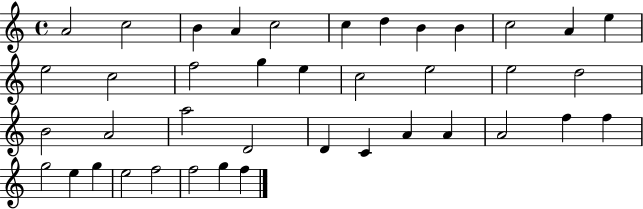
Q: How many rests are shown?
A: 0